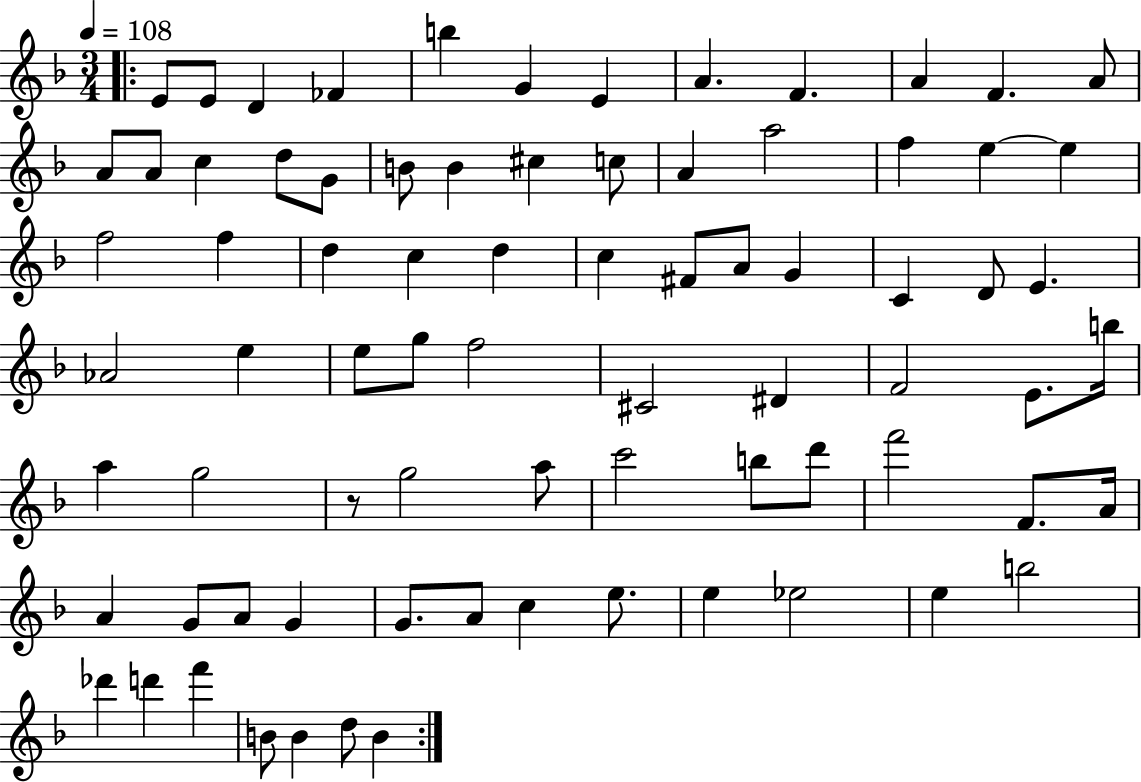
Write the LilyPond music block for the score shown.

{
  \clef treble
  \numericTimeSignature
  \time 3/4
  \key f \major
  \tempo 4 = 108
  \repeat volta 2 { \bar ".|:" e'8 e'8 d'4 fes'4 | b''4 g'4 e'4 | a'4. f'4. | a'4 f'4. a'8 | \break a'8 a'8 c''4 d''8 g'8 | b'8 b'4 cis''4 c''8 | a'4 a''2 | f''4 e''4~ e''4 | \break f''2 f''4 | d''4 c''4 d''4 | c''4 fis'8 a'8 g'4 | c'4 d'8 e'4. | \break aes'2 e''4 | e''8 g''8 f''2 | cis'2 dis'4 | f'2 e'8. b''16 | \break a''4 g''2 | r8 g''2 a''8 | c'''2 b''8 d'''8 | f'''2 f'8. a'16 | \break a'4 g'8 a'8 g'4 | g'8. a'8 c''4 e''8. | e''4 ees''2 | e''4 b''2 | \break des'''4 d'''4 f'''4 | b'8 b'4 d''8 b'4 | }
}